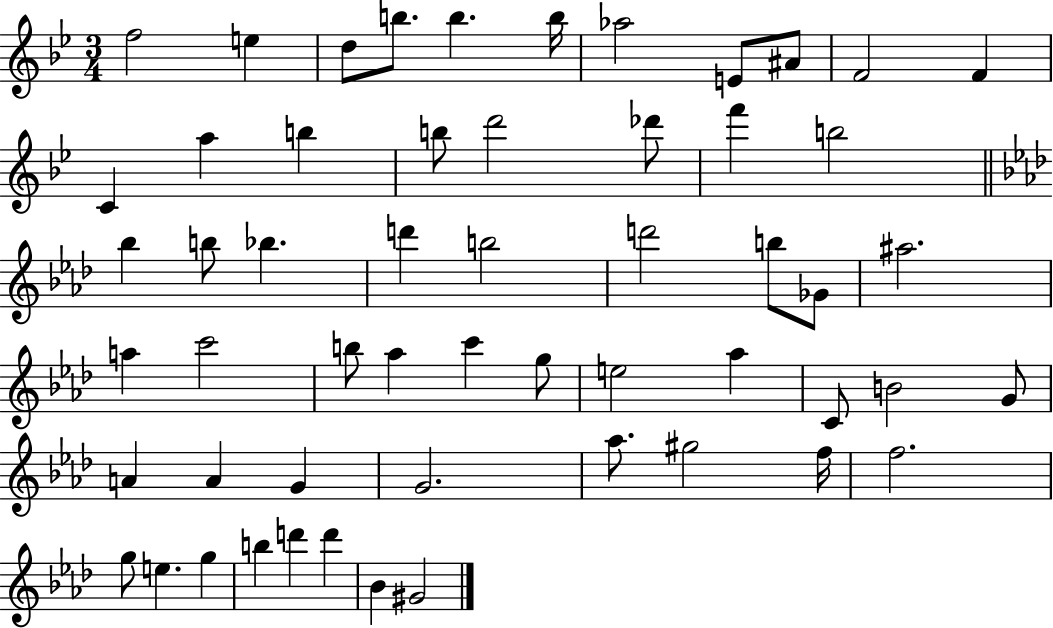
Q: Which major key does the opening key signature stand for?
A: Bb major